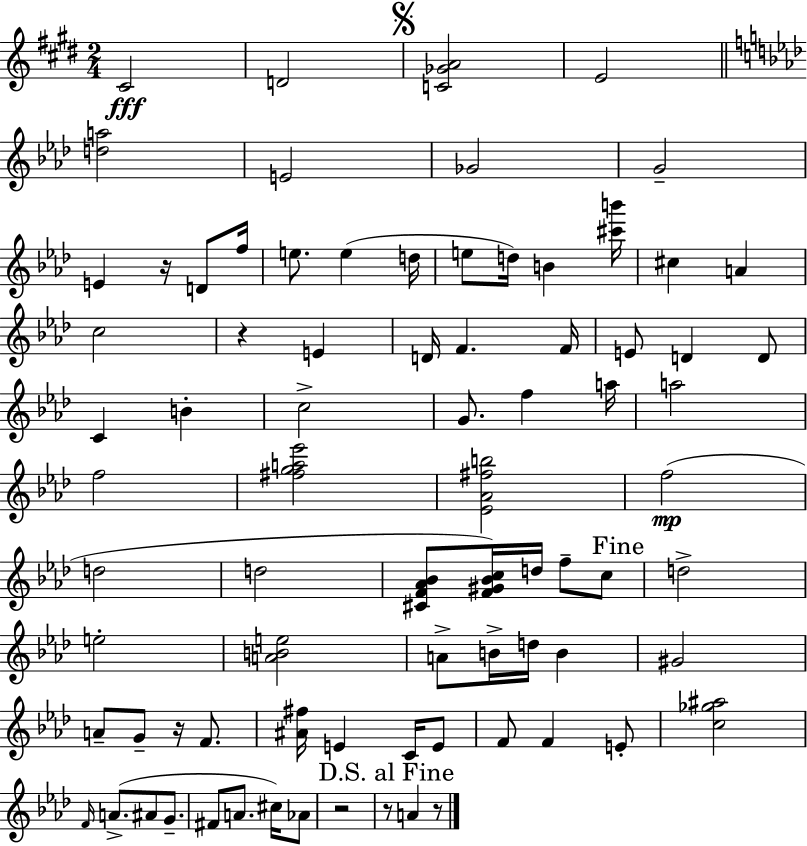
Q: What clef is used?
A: treble